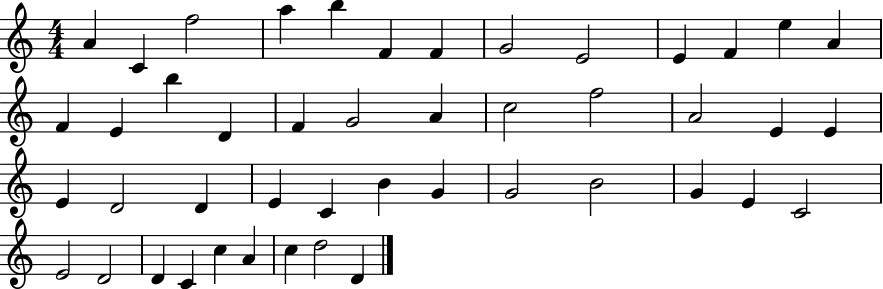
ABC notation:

X:1
T:
M:4/4
L:1/8
K:C
A2 C2 f4 | a2 b2 F2 F2 | G4 E4 | E2 F2 e2 A2 |
F2 E2 b2 D2 | F2 G4 A2 | c4 f4 | A4 E2 E2 |
E2 D4 D2 | E2 C2 B2 G2 | G4 B4 | G2 E2 C4 |
E4 D4 | D2 C2 c2 A2 | c2 d4 D2 |]